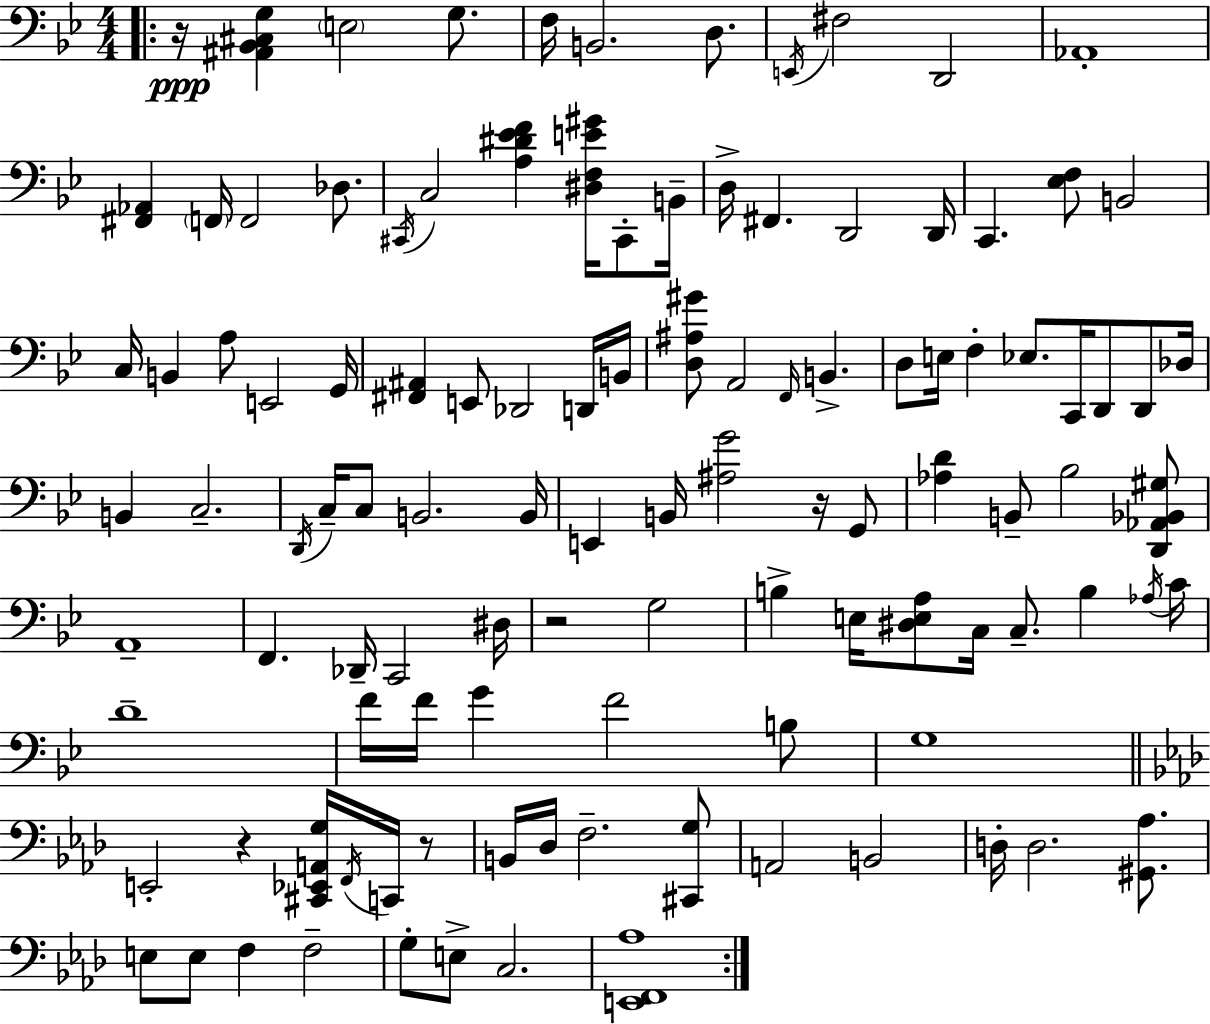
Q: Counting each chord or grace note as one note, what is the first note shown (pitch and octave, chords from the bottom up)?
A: [A#2,Bb2,C#3,G3]